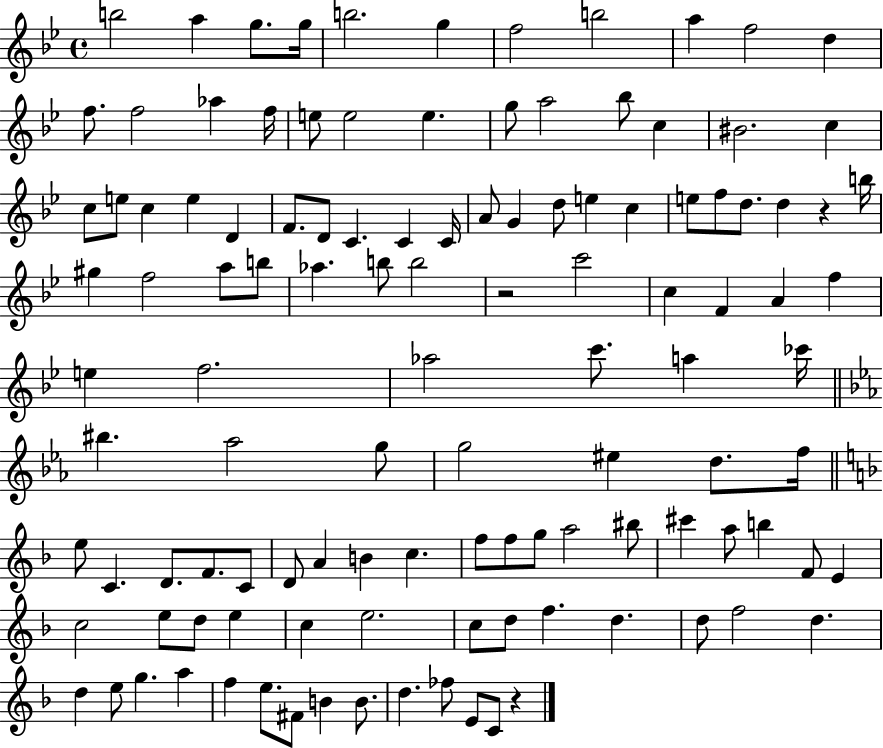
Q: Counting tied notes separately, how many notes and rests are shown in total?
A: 117